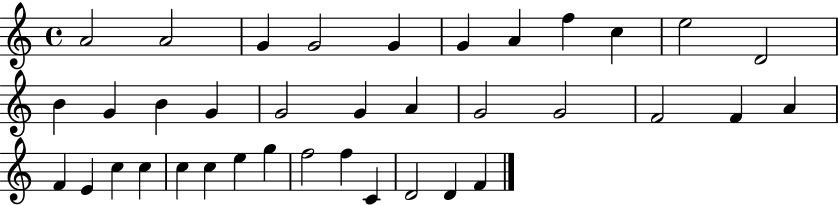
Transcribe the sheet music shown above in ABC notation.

X:1
T:
M:C
L:1/8
K:C
A4 A4 | G2 G4 G2 | G2 A2 f2 c2 | e4 D4 |
B2 G2 B2 G2 | G4 G2 A2 | G4 G4 | F4 F2 A2 |
F2 E2 c2 c2 | c2 c2 e2 g2 | f4 f2 C2 | D4 D2 F2 |]